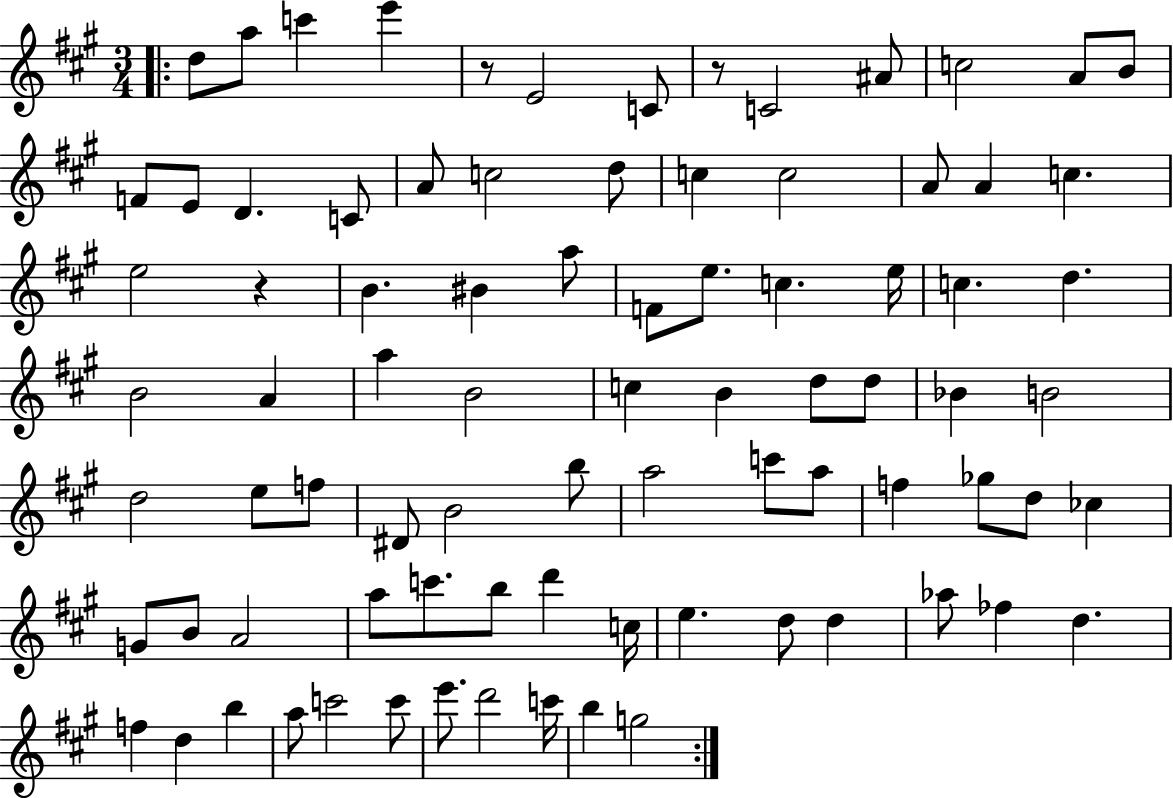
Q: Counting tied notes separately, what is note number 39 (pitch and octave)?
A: B4